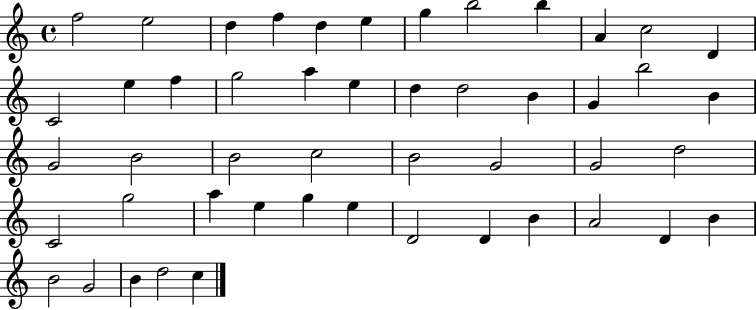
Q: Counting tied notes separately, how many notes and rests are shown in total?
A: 49